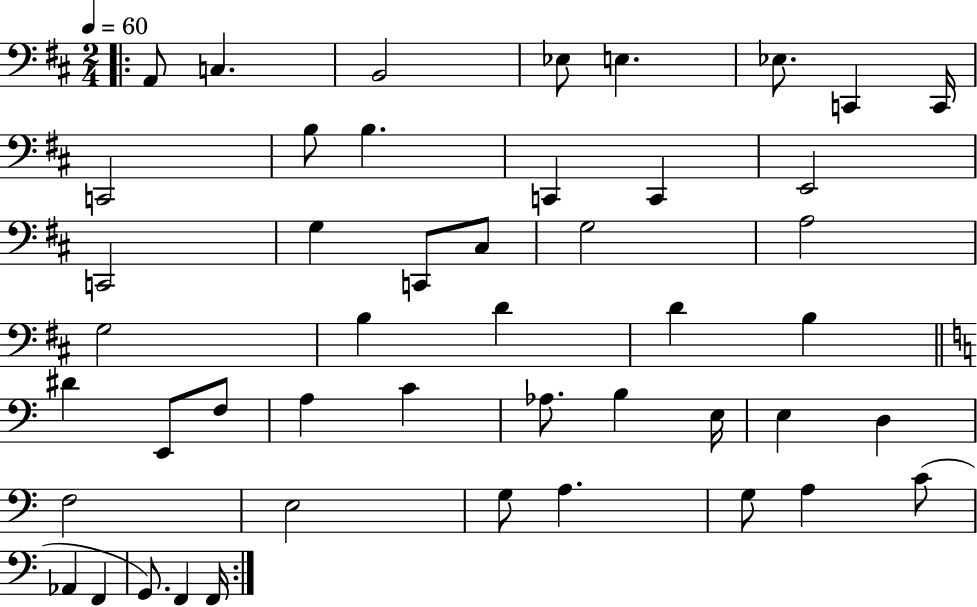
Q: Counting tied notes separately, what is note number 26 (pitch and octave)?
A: D#4